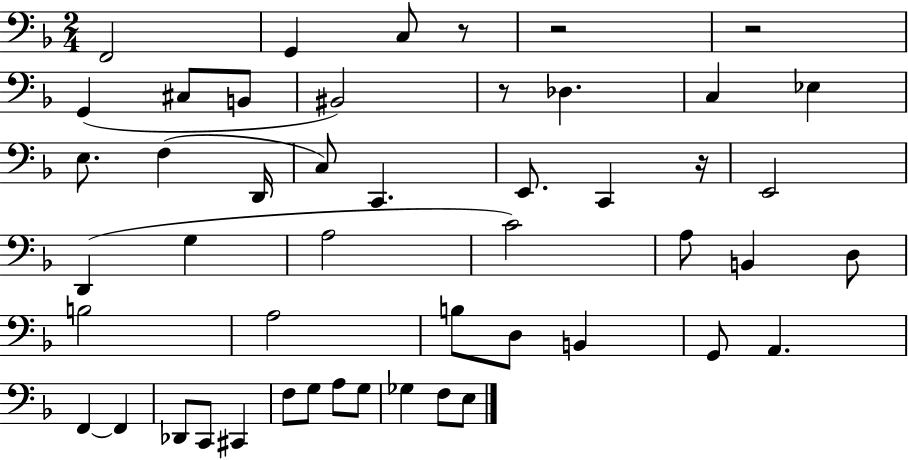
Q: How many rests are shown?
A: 5